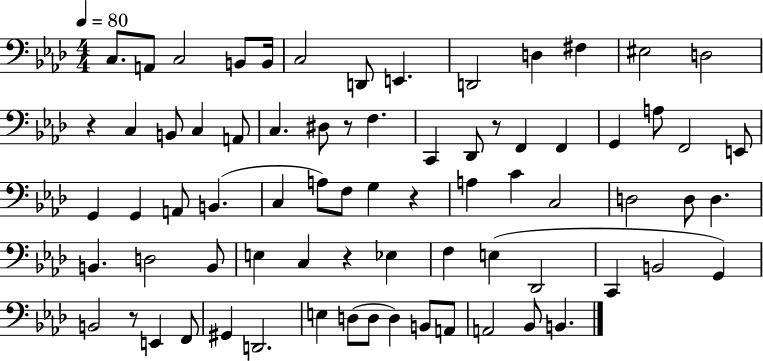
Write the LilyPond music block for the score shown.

{
  \clef bass
  \numericTimeSignature
  \time 4/4
  \key aes \major
  \tempo 4 = 80
  c8. a,8 c2 b,8 b,16 | c2 d,8 e,4. | d,2 d4 fis4 | eis2 d2 | \break r4 c4 b,8 c4 a,8 | c4. dis8 r8 f4. | c,4 des,8 r8 f,4 f,4 | g,4 a8 f,2 e,8 | \break g,4 g,4 a,8 b,4.( | c4 a8) f8 g4 r4 | a4 c'4 c2 | d2 d8 d4. | \break b,4. d2 b,8 | e4 c4 r4 ees4 | f4 e4( des,2 | c,4 b,2 g,4) | \break b,2 r8 e,4 f,8 | gis,4 d,2. | e4 d8( d8 d4) b,8 a,8 | a,2 bes,8 b,4. | \break \bar "|."
}